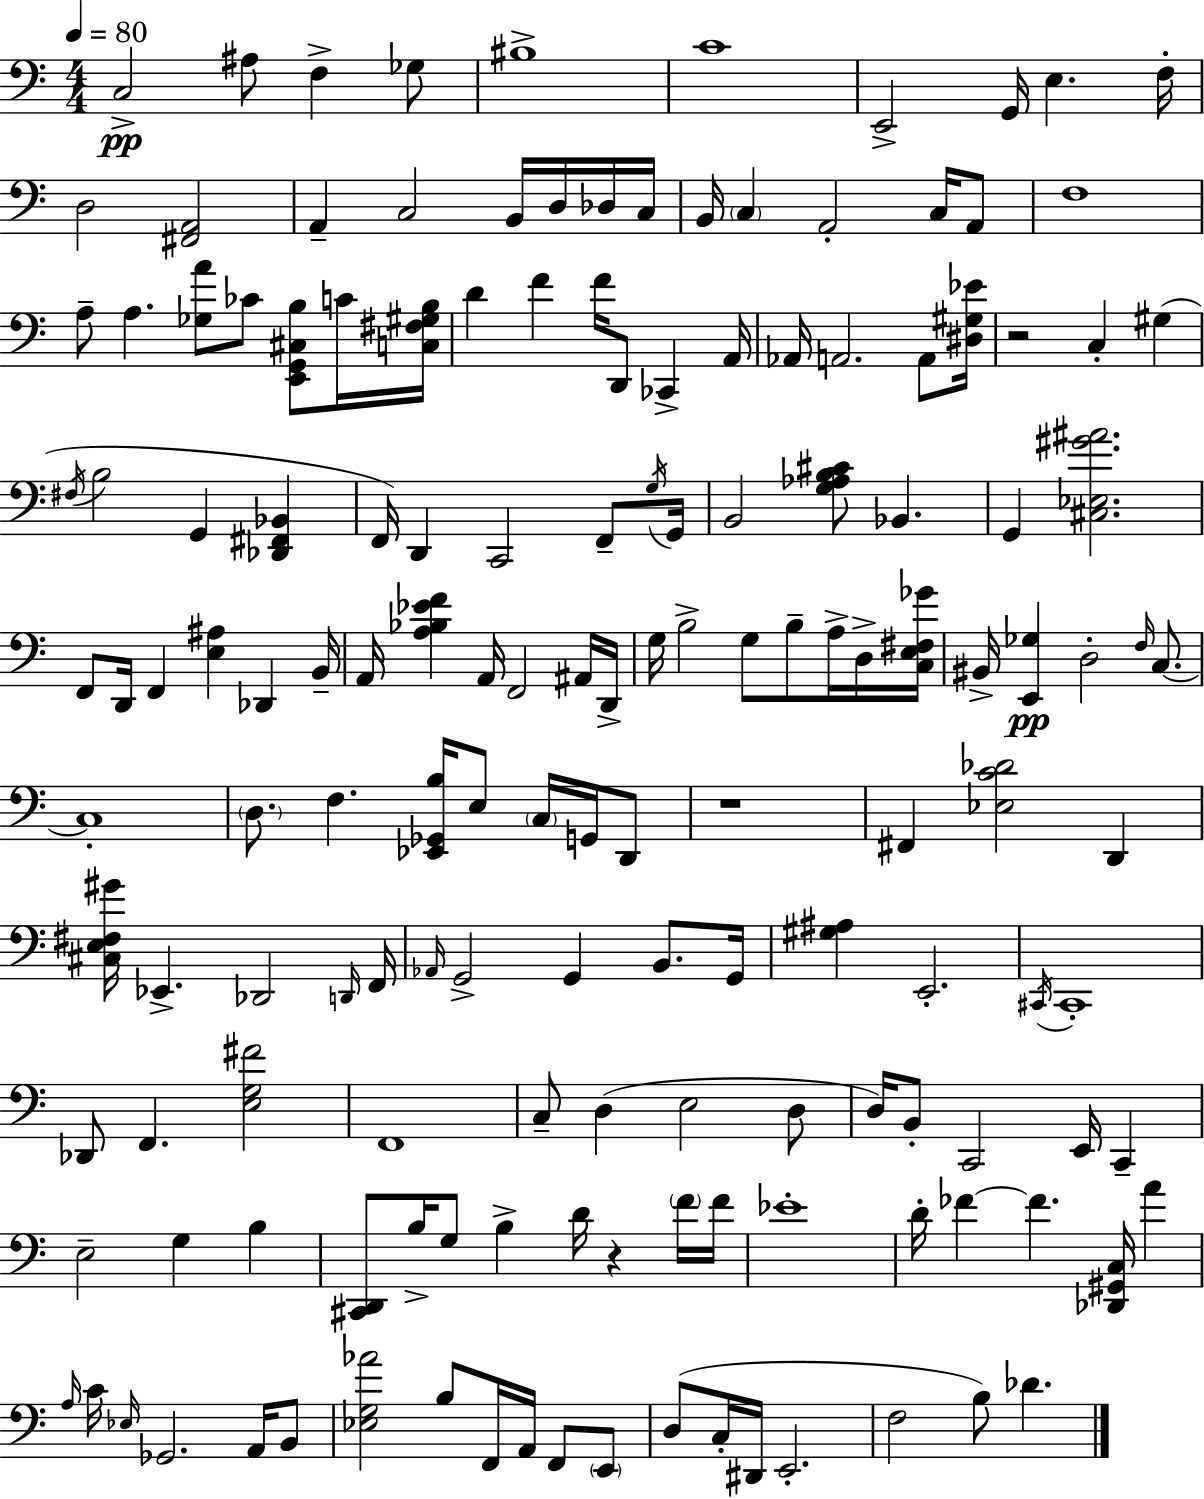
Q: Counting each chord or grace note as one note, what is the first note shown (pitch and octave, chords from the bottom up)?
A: C3